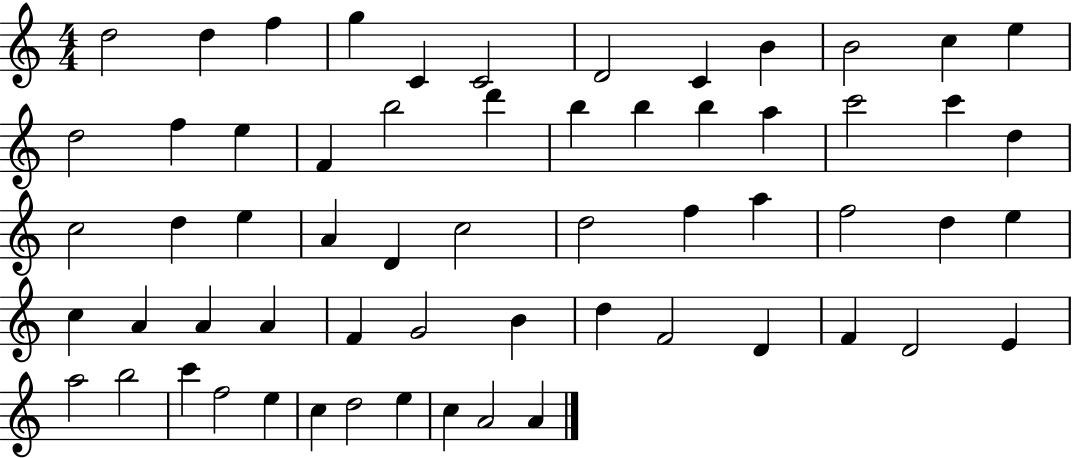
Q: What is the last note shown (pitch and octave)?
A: A4